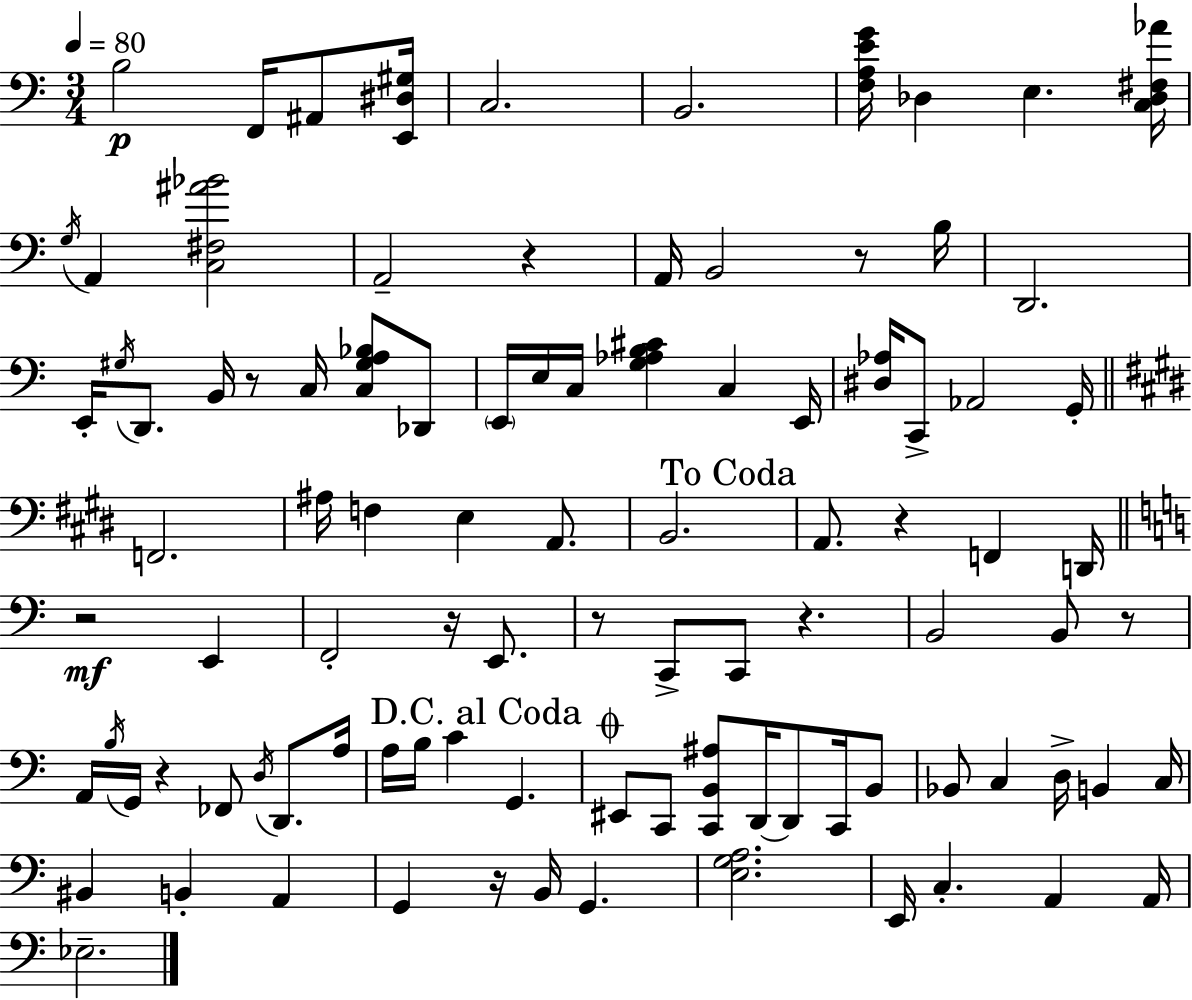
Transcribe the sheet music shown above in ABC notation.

X:1
T:
M:3/4
L:1/8
Q:1/4=80
K:C clef=bass
!p!B,4 F,,/2 ^A,, [E,,^D,^G,]/2 | C,6 | B,,6 | [F,A,EG]/2 _D,2 E,3 [C,_D,^F,_A]/2 |
{/G,/2} A,,2 [C,^F,^A_B]4 | !tenuto!A,,4 z2 | A,,/2 B,,4 z B,/2 | D,,6 |
.E,,/2 {/^G,/2} D,,3/2 B,,/2 z C,/2 [C,^G,A,_B,] _D,, | E,,/2 E,/2 C,/2 [G,_A,B,^C]2 =C,2 E,,/2 | [^D,_A,]/2 !accent!C,, _A,,4 .G,,/2 ||
K:E clef=bass
=F,,6 | ^A,/2 =F,2 E,2 =A,,3/2 | B,,6 "^To Coda"| A,,3/2 z2 =F,,2 =D,,/2 ||
K:C clef=bass
!mf!z4 E,,2 | .F,,4 z/2 E,,3/2 | z !accent!C,, C,, z3 | B,,4 B,, z |
A,,/2 {/B,/2} G,,/2 z2 _F,, {/D,/2} D,,3/2 A,/2 | A,/2 B,/2 C2 G,,3 "^D.C. al Coda"| !coda!^E,, C,, [C,,B,,^A,] D,,/2- D,, C,,/2 B,, | _B,, C,2 !accent!D,/2 =B,,2 C,/2 |
^B,,2 .=B,,2 A,,2 | G,,2 z/2 B,,/2 G,,3 | [E,G,A,]6 | E,,/2 .C,3 A,,2 A,,/2 |
!tenuto!_E,6 |]